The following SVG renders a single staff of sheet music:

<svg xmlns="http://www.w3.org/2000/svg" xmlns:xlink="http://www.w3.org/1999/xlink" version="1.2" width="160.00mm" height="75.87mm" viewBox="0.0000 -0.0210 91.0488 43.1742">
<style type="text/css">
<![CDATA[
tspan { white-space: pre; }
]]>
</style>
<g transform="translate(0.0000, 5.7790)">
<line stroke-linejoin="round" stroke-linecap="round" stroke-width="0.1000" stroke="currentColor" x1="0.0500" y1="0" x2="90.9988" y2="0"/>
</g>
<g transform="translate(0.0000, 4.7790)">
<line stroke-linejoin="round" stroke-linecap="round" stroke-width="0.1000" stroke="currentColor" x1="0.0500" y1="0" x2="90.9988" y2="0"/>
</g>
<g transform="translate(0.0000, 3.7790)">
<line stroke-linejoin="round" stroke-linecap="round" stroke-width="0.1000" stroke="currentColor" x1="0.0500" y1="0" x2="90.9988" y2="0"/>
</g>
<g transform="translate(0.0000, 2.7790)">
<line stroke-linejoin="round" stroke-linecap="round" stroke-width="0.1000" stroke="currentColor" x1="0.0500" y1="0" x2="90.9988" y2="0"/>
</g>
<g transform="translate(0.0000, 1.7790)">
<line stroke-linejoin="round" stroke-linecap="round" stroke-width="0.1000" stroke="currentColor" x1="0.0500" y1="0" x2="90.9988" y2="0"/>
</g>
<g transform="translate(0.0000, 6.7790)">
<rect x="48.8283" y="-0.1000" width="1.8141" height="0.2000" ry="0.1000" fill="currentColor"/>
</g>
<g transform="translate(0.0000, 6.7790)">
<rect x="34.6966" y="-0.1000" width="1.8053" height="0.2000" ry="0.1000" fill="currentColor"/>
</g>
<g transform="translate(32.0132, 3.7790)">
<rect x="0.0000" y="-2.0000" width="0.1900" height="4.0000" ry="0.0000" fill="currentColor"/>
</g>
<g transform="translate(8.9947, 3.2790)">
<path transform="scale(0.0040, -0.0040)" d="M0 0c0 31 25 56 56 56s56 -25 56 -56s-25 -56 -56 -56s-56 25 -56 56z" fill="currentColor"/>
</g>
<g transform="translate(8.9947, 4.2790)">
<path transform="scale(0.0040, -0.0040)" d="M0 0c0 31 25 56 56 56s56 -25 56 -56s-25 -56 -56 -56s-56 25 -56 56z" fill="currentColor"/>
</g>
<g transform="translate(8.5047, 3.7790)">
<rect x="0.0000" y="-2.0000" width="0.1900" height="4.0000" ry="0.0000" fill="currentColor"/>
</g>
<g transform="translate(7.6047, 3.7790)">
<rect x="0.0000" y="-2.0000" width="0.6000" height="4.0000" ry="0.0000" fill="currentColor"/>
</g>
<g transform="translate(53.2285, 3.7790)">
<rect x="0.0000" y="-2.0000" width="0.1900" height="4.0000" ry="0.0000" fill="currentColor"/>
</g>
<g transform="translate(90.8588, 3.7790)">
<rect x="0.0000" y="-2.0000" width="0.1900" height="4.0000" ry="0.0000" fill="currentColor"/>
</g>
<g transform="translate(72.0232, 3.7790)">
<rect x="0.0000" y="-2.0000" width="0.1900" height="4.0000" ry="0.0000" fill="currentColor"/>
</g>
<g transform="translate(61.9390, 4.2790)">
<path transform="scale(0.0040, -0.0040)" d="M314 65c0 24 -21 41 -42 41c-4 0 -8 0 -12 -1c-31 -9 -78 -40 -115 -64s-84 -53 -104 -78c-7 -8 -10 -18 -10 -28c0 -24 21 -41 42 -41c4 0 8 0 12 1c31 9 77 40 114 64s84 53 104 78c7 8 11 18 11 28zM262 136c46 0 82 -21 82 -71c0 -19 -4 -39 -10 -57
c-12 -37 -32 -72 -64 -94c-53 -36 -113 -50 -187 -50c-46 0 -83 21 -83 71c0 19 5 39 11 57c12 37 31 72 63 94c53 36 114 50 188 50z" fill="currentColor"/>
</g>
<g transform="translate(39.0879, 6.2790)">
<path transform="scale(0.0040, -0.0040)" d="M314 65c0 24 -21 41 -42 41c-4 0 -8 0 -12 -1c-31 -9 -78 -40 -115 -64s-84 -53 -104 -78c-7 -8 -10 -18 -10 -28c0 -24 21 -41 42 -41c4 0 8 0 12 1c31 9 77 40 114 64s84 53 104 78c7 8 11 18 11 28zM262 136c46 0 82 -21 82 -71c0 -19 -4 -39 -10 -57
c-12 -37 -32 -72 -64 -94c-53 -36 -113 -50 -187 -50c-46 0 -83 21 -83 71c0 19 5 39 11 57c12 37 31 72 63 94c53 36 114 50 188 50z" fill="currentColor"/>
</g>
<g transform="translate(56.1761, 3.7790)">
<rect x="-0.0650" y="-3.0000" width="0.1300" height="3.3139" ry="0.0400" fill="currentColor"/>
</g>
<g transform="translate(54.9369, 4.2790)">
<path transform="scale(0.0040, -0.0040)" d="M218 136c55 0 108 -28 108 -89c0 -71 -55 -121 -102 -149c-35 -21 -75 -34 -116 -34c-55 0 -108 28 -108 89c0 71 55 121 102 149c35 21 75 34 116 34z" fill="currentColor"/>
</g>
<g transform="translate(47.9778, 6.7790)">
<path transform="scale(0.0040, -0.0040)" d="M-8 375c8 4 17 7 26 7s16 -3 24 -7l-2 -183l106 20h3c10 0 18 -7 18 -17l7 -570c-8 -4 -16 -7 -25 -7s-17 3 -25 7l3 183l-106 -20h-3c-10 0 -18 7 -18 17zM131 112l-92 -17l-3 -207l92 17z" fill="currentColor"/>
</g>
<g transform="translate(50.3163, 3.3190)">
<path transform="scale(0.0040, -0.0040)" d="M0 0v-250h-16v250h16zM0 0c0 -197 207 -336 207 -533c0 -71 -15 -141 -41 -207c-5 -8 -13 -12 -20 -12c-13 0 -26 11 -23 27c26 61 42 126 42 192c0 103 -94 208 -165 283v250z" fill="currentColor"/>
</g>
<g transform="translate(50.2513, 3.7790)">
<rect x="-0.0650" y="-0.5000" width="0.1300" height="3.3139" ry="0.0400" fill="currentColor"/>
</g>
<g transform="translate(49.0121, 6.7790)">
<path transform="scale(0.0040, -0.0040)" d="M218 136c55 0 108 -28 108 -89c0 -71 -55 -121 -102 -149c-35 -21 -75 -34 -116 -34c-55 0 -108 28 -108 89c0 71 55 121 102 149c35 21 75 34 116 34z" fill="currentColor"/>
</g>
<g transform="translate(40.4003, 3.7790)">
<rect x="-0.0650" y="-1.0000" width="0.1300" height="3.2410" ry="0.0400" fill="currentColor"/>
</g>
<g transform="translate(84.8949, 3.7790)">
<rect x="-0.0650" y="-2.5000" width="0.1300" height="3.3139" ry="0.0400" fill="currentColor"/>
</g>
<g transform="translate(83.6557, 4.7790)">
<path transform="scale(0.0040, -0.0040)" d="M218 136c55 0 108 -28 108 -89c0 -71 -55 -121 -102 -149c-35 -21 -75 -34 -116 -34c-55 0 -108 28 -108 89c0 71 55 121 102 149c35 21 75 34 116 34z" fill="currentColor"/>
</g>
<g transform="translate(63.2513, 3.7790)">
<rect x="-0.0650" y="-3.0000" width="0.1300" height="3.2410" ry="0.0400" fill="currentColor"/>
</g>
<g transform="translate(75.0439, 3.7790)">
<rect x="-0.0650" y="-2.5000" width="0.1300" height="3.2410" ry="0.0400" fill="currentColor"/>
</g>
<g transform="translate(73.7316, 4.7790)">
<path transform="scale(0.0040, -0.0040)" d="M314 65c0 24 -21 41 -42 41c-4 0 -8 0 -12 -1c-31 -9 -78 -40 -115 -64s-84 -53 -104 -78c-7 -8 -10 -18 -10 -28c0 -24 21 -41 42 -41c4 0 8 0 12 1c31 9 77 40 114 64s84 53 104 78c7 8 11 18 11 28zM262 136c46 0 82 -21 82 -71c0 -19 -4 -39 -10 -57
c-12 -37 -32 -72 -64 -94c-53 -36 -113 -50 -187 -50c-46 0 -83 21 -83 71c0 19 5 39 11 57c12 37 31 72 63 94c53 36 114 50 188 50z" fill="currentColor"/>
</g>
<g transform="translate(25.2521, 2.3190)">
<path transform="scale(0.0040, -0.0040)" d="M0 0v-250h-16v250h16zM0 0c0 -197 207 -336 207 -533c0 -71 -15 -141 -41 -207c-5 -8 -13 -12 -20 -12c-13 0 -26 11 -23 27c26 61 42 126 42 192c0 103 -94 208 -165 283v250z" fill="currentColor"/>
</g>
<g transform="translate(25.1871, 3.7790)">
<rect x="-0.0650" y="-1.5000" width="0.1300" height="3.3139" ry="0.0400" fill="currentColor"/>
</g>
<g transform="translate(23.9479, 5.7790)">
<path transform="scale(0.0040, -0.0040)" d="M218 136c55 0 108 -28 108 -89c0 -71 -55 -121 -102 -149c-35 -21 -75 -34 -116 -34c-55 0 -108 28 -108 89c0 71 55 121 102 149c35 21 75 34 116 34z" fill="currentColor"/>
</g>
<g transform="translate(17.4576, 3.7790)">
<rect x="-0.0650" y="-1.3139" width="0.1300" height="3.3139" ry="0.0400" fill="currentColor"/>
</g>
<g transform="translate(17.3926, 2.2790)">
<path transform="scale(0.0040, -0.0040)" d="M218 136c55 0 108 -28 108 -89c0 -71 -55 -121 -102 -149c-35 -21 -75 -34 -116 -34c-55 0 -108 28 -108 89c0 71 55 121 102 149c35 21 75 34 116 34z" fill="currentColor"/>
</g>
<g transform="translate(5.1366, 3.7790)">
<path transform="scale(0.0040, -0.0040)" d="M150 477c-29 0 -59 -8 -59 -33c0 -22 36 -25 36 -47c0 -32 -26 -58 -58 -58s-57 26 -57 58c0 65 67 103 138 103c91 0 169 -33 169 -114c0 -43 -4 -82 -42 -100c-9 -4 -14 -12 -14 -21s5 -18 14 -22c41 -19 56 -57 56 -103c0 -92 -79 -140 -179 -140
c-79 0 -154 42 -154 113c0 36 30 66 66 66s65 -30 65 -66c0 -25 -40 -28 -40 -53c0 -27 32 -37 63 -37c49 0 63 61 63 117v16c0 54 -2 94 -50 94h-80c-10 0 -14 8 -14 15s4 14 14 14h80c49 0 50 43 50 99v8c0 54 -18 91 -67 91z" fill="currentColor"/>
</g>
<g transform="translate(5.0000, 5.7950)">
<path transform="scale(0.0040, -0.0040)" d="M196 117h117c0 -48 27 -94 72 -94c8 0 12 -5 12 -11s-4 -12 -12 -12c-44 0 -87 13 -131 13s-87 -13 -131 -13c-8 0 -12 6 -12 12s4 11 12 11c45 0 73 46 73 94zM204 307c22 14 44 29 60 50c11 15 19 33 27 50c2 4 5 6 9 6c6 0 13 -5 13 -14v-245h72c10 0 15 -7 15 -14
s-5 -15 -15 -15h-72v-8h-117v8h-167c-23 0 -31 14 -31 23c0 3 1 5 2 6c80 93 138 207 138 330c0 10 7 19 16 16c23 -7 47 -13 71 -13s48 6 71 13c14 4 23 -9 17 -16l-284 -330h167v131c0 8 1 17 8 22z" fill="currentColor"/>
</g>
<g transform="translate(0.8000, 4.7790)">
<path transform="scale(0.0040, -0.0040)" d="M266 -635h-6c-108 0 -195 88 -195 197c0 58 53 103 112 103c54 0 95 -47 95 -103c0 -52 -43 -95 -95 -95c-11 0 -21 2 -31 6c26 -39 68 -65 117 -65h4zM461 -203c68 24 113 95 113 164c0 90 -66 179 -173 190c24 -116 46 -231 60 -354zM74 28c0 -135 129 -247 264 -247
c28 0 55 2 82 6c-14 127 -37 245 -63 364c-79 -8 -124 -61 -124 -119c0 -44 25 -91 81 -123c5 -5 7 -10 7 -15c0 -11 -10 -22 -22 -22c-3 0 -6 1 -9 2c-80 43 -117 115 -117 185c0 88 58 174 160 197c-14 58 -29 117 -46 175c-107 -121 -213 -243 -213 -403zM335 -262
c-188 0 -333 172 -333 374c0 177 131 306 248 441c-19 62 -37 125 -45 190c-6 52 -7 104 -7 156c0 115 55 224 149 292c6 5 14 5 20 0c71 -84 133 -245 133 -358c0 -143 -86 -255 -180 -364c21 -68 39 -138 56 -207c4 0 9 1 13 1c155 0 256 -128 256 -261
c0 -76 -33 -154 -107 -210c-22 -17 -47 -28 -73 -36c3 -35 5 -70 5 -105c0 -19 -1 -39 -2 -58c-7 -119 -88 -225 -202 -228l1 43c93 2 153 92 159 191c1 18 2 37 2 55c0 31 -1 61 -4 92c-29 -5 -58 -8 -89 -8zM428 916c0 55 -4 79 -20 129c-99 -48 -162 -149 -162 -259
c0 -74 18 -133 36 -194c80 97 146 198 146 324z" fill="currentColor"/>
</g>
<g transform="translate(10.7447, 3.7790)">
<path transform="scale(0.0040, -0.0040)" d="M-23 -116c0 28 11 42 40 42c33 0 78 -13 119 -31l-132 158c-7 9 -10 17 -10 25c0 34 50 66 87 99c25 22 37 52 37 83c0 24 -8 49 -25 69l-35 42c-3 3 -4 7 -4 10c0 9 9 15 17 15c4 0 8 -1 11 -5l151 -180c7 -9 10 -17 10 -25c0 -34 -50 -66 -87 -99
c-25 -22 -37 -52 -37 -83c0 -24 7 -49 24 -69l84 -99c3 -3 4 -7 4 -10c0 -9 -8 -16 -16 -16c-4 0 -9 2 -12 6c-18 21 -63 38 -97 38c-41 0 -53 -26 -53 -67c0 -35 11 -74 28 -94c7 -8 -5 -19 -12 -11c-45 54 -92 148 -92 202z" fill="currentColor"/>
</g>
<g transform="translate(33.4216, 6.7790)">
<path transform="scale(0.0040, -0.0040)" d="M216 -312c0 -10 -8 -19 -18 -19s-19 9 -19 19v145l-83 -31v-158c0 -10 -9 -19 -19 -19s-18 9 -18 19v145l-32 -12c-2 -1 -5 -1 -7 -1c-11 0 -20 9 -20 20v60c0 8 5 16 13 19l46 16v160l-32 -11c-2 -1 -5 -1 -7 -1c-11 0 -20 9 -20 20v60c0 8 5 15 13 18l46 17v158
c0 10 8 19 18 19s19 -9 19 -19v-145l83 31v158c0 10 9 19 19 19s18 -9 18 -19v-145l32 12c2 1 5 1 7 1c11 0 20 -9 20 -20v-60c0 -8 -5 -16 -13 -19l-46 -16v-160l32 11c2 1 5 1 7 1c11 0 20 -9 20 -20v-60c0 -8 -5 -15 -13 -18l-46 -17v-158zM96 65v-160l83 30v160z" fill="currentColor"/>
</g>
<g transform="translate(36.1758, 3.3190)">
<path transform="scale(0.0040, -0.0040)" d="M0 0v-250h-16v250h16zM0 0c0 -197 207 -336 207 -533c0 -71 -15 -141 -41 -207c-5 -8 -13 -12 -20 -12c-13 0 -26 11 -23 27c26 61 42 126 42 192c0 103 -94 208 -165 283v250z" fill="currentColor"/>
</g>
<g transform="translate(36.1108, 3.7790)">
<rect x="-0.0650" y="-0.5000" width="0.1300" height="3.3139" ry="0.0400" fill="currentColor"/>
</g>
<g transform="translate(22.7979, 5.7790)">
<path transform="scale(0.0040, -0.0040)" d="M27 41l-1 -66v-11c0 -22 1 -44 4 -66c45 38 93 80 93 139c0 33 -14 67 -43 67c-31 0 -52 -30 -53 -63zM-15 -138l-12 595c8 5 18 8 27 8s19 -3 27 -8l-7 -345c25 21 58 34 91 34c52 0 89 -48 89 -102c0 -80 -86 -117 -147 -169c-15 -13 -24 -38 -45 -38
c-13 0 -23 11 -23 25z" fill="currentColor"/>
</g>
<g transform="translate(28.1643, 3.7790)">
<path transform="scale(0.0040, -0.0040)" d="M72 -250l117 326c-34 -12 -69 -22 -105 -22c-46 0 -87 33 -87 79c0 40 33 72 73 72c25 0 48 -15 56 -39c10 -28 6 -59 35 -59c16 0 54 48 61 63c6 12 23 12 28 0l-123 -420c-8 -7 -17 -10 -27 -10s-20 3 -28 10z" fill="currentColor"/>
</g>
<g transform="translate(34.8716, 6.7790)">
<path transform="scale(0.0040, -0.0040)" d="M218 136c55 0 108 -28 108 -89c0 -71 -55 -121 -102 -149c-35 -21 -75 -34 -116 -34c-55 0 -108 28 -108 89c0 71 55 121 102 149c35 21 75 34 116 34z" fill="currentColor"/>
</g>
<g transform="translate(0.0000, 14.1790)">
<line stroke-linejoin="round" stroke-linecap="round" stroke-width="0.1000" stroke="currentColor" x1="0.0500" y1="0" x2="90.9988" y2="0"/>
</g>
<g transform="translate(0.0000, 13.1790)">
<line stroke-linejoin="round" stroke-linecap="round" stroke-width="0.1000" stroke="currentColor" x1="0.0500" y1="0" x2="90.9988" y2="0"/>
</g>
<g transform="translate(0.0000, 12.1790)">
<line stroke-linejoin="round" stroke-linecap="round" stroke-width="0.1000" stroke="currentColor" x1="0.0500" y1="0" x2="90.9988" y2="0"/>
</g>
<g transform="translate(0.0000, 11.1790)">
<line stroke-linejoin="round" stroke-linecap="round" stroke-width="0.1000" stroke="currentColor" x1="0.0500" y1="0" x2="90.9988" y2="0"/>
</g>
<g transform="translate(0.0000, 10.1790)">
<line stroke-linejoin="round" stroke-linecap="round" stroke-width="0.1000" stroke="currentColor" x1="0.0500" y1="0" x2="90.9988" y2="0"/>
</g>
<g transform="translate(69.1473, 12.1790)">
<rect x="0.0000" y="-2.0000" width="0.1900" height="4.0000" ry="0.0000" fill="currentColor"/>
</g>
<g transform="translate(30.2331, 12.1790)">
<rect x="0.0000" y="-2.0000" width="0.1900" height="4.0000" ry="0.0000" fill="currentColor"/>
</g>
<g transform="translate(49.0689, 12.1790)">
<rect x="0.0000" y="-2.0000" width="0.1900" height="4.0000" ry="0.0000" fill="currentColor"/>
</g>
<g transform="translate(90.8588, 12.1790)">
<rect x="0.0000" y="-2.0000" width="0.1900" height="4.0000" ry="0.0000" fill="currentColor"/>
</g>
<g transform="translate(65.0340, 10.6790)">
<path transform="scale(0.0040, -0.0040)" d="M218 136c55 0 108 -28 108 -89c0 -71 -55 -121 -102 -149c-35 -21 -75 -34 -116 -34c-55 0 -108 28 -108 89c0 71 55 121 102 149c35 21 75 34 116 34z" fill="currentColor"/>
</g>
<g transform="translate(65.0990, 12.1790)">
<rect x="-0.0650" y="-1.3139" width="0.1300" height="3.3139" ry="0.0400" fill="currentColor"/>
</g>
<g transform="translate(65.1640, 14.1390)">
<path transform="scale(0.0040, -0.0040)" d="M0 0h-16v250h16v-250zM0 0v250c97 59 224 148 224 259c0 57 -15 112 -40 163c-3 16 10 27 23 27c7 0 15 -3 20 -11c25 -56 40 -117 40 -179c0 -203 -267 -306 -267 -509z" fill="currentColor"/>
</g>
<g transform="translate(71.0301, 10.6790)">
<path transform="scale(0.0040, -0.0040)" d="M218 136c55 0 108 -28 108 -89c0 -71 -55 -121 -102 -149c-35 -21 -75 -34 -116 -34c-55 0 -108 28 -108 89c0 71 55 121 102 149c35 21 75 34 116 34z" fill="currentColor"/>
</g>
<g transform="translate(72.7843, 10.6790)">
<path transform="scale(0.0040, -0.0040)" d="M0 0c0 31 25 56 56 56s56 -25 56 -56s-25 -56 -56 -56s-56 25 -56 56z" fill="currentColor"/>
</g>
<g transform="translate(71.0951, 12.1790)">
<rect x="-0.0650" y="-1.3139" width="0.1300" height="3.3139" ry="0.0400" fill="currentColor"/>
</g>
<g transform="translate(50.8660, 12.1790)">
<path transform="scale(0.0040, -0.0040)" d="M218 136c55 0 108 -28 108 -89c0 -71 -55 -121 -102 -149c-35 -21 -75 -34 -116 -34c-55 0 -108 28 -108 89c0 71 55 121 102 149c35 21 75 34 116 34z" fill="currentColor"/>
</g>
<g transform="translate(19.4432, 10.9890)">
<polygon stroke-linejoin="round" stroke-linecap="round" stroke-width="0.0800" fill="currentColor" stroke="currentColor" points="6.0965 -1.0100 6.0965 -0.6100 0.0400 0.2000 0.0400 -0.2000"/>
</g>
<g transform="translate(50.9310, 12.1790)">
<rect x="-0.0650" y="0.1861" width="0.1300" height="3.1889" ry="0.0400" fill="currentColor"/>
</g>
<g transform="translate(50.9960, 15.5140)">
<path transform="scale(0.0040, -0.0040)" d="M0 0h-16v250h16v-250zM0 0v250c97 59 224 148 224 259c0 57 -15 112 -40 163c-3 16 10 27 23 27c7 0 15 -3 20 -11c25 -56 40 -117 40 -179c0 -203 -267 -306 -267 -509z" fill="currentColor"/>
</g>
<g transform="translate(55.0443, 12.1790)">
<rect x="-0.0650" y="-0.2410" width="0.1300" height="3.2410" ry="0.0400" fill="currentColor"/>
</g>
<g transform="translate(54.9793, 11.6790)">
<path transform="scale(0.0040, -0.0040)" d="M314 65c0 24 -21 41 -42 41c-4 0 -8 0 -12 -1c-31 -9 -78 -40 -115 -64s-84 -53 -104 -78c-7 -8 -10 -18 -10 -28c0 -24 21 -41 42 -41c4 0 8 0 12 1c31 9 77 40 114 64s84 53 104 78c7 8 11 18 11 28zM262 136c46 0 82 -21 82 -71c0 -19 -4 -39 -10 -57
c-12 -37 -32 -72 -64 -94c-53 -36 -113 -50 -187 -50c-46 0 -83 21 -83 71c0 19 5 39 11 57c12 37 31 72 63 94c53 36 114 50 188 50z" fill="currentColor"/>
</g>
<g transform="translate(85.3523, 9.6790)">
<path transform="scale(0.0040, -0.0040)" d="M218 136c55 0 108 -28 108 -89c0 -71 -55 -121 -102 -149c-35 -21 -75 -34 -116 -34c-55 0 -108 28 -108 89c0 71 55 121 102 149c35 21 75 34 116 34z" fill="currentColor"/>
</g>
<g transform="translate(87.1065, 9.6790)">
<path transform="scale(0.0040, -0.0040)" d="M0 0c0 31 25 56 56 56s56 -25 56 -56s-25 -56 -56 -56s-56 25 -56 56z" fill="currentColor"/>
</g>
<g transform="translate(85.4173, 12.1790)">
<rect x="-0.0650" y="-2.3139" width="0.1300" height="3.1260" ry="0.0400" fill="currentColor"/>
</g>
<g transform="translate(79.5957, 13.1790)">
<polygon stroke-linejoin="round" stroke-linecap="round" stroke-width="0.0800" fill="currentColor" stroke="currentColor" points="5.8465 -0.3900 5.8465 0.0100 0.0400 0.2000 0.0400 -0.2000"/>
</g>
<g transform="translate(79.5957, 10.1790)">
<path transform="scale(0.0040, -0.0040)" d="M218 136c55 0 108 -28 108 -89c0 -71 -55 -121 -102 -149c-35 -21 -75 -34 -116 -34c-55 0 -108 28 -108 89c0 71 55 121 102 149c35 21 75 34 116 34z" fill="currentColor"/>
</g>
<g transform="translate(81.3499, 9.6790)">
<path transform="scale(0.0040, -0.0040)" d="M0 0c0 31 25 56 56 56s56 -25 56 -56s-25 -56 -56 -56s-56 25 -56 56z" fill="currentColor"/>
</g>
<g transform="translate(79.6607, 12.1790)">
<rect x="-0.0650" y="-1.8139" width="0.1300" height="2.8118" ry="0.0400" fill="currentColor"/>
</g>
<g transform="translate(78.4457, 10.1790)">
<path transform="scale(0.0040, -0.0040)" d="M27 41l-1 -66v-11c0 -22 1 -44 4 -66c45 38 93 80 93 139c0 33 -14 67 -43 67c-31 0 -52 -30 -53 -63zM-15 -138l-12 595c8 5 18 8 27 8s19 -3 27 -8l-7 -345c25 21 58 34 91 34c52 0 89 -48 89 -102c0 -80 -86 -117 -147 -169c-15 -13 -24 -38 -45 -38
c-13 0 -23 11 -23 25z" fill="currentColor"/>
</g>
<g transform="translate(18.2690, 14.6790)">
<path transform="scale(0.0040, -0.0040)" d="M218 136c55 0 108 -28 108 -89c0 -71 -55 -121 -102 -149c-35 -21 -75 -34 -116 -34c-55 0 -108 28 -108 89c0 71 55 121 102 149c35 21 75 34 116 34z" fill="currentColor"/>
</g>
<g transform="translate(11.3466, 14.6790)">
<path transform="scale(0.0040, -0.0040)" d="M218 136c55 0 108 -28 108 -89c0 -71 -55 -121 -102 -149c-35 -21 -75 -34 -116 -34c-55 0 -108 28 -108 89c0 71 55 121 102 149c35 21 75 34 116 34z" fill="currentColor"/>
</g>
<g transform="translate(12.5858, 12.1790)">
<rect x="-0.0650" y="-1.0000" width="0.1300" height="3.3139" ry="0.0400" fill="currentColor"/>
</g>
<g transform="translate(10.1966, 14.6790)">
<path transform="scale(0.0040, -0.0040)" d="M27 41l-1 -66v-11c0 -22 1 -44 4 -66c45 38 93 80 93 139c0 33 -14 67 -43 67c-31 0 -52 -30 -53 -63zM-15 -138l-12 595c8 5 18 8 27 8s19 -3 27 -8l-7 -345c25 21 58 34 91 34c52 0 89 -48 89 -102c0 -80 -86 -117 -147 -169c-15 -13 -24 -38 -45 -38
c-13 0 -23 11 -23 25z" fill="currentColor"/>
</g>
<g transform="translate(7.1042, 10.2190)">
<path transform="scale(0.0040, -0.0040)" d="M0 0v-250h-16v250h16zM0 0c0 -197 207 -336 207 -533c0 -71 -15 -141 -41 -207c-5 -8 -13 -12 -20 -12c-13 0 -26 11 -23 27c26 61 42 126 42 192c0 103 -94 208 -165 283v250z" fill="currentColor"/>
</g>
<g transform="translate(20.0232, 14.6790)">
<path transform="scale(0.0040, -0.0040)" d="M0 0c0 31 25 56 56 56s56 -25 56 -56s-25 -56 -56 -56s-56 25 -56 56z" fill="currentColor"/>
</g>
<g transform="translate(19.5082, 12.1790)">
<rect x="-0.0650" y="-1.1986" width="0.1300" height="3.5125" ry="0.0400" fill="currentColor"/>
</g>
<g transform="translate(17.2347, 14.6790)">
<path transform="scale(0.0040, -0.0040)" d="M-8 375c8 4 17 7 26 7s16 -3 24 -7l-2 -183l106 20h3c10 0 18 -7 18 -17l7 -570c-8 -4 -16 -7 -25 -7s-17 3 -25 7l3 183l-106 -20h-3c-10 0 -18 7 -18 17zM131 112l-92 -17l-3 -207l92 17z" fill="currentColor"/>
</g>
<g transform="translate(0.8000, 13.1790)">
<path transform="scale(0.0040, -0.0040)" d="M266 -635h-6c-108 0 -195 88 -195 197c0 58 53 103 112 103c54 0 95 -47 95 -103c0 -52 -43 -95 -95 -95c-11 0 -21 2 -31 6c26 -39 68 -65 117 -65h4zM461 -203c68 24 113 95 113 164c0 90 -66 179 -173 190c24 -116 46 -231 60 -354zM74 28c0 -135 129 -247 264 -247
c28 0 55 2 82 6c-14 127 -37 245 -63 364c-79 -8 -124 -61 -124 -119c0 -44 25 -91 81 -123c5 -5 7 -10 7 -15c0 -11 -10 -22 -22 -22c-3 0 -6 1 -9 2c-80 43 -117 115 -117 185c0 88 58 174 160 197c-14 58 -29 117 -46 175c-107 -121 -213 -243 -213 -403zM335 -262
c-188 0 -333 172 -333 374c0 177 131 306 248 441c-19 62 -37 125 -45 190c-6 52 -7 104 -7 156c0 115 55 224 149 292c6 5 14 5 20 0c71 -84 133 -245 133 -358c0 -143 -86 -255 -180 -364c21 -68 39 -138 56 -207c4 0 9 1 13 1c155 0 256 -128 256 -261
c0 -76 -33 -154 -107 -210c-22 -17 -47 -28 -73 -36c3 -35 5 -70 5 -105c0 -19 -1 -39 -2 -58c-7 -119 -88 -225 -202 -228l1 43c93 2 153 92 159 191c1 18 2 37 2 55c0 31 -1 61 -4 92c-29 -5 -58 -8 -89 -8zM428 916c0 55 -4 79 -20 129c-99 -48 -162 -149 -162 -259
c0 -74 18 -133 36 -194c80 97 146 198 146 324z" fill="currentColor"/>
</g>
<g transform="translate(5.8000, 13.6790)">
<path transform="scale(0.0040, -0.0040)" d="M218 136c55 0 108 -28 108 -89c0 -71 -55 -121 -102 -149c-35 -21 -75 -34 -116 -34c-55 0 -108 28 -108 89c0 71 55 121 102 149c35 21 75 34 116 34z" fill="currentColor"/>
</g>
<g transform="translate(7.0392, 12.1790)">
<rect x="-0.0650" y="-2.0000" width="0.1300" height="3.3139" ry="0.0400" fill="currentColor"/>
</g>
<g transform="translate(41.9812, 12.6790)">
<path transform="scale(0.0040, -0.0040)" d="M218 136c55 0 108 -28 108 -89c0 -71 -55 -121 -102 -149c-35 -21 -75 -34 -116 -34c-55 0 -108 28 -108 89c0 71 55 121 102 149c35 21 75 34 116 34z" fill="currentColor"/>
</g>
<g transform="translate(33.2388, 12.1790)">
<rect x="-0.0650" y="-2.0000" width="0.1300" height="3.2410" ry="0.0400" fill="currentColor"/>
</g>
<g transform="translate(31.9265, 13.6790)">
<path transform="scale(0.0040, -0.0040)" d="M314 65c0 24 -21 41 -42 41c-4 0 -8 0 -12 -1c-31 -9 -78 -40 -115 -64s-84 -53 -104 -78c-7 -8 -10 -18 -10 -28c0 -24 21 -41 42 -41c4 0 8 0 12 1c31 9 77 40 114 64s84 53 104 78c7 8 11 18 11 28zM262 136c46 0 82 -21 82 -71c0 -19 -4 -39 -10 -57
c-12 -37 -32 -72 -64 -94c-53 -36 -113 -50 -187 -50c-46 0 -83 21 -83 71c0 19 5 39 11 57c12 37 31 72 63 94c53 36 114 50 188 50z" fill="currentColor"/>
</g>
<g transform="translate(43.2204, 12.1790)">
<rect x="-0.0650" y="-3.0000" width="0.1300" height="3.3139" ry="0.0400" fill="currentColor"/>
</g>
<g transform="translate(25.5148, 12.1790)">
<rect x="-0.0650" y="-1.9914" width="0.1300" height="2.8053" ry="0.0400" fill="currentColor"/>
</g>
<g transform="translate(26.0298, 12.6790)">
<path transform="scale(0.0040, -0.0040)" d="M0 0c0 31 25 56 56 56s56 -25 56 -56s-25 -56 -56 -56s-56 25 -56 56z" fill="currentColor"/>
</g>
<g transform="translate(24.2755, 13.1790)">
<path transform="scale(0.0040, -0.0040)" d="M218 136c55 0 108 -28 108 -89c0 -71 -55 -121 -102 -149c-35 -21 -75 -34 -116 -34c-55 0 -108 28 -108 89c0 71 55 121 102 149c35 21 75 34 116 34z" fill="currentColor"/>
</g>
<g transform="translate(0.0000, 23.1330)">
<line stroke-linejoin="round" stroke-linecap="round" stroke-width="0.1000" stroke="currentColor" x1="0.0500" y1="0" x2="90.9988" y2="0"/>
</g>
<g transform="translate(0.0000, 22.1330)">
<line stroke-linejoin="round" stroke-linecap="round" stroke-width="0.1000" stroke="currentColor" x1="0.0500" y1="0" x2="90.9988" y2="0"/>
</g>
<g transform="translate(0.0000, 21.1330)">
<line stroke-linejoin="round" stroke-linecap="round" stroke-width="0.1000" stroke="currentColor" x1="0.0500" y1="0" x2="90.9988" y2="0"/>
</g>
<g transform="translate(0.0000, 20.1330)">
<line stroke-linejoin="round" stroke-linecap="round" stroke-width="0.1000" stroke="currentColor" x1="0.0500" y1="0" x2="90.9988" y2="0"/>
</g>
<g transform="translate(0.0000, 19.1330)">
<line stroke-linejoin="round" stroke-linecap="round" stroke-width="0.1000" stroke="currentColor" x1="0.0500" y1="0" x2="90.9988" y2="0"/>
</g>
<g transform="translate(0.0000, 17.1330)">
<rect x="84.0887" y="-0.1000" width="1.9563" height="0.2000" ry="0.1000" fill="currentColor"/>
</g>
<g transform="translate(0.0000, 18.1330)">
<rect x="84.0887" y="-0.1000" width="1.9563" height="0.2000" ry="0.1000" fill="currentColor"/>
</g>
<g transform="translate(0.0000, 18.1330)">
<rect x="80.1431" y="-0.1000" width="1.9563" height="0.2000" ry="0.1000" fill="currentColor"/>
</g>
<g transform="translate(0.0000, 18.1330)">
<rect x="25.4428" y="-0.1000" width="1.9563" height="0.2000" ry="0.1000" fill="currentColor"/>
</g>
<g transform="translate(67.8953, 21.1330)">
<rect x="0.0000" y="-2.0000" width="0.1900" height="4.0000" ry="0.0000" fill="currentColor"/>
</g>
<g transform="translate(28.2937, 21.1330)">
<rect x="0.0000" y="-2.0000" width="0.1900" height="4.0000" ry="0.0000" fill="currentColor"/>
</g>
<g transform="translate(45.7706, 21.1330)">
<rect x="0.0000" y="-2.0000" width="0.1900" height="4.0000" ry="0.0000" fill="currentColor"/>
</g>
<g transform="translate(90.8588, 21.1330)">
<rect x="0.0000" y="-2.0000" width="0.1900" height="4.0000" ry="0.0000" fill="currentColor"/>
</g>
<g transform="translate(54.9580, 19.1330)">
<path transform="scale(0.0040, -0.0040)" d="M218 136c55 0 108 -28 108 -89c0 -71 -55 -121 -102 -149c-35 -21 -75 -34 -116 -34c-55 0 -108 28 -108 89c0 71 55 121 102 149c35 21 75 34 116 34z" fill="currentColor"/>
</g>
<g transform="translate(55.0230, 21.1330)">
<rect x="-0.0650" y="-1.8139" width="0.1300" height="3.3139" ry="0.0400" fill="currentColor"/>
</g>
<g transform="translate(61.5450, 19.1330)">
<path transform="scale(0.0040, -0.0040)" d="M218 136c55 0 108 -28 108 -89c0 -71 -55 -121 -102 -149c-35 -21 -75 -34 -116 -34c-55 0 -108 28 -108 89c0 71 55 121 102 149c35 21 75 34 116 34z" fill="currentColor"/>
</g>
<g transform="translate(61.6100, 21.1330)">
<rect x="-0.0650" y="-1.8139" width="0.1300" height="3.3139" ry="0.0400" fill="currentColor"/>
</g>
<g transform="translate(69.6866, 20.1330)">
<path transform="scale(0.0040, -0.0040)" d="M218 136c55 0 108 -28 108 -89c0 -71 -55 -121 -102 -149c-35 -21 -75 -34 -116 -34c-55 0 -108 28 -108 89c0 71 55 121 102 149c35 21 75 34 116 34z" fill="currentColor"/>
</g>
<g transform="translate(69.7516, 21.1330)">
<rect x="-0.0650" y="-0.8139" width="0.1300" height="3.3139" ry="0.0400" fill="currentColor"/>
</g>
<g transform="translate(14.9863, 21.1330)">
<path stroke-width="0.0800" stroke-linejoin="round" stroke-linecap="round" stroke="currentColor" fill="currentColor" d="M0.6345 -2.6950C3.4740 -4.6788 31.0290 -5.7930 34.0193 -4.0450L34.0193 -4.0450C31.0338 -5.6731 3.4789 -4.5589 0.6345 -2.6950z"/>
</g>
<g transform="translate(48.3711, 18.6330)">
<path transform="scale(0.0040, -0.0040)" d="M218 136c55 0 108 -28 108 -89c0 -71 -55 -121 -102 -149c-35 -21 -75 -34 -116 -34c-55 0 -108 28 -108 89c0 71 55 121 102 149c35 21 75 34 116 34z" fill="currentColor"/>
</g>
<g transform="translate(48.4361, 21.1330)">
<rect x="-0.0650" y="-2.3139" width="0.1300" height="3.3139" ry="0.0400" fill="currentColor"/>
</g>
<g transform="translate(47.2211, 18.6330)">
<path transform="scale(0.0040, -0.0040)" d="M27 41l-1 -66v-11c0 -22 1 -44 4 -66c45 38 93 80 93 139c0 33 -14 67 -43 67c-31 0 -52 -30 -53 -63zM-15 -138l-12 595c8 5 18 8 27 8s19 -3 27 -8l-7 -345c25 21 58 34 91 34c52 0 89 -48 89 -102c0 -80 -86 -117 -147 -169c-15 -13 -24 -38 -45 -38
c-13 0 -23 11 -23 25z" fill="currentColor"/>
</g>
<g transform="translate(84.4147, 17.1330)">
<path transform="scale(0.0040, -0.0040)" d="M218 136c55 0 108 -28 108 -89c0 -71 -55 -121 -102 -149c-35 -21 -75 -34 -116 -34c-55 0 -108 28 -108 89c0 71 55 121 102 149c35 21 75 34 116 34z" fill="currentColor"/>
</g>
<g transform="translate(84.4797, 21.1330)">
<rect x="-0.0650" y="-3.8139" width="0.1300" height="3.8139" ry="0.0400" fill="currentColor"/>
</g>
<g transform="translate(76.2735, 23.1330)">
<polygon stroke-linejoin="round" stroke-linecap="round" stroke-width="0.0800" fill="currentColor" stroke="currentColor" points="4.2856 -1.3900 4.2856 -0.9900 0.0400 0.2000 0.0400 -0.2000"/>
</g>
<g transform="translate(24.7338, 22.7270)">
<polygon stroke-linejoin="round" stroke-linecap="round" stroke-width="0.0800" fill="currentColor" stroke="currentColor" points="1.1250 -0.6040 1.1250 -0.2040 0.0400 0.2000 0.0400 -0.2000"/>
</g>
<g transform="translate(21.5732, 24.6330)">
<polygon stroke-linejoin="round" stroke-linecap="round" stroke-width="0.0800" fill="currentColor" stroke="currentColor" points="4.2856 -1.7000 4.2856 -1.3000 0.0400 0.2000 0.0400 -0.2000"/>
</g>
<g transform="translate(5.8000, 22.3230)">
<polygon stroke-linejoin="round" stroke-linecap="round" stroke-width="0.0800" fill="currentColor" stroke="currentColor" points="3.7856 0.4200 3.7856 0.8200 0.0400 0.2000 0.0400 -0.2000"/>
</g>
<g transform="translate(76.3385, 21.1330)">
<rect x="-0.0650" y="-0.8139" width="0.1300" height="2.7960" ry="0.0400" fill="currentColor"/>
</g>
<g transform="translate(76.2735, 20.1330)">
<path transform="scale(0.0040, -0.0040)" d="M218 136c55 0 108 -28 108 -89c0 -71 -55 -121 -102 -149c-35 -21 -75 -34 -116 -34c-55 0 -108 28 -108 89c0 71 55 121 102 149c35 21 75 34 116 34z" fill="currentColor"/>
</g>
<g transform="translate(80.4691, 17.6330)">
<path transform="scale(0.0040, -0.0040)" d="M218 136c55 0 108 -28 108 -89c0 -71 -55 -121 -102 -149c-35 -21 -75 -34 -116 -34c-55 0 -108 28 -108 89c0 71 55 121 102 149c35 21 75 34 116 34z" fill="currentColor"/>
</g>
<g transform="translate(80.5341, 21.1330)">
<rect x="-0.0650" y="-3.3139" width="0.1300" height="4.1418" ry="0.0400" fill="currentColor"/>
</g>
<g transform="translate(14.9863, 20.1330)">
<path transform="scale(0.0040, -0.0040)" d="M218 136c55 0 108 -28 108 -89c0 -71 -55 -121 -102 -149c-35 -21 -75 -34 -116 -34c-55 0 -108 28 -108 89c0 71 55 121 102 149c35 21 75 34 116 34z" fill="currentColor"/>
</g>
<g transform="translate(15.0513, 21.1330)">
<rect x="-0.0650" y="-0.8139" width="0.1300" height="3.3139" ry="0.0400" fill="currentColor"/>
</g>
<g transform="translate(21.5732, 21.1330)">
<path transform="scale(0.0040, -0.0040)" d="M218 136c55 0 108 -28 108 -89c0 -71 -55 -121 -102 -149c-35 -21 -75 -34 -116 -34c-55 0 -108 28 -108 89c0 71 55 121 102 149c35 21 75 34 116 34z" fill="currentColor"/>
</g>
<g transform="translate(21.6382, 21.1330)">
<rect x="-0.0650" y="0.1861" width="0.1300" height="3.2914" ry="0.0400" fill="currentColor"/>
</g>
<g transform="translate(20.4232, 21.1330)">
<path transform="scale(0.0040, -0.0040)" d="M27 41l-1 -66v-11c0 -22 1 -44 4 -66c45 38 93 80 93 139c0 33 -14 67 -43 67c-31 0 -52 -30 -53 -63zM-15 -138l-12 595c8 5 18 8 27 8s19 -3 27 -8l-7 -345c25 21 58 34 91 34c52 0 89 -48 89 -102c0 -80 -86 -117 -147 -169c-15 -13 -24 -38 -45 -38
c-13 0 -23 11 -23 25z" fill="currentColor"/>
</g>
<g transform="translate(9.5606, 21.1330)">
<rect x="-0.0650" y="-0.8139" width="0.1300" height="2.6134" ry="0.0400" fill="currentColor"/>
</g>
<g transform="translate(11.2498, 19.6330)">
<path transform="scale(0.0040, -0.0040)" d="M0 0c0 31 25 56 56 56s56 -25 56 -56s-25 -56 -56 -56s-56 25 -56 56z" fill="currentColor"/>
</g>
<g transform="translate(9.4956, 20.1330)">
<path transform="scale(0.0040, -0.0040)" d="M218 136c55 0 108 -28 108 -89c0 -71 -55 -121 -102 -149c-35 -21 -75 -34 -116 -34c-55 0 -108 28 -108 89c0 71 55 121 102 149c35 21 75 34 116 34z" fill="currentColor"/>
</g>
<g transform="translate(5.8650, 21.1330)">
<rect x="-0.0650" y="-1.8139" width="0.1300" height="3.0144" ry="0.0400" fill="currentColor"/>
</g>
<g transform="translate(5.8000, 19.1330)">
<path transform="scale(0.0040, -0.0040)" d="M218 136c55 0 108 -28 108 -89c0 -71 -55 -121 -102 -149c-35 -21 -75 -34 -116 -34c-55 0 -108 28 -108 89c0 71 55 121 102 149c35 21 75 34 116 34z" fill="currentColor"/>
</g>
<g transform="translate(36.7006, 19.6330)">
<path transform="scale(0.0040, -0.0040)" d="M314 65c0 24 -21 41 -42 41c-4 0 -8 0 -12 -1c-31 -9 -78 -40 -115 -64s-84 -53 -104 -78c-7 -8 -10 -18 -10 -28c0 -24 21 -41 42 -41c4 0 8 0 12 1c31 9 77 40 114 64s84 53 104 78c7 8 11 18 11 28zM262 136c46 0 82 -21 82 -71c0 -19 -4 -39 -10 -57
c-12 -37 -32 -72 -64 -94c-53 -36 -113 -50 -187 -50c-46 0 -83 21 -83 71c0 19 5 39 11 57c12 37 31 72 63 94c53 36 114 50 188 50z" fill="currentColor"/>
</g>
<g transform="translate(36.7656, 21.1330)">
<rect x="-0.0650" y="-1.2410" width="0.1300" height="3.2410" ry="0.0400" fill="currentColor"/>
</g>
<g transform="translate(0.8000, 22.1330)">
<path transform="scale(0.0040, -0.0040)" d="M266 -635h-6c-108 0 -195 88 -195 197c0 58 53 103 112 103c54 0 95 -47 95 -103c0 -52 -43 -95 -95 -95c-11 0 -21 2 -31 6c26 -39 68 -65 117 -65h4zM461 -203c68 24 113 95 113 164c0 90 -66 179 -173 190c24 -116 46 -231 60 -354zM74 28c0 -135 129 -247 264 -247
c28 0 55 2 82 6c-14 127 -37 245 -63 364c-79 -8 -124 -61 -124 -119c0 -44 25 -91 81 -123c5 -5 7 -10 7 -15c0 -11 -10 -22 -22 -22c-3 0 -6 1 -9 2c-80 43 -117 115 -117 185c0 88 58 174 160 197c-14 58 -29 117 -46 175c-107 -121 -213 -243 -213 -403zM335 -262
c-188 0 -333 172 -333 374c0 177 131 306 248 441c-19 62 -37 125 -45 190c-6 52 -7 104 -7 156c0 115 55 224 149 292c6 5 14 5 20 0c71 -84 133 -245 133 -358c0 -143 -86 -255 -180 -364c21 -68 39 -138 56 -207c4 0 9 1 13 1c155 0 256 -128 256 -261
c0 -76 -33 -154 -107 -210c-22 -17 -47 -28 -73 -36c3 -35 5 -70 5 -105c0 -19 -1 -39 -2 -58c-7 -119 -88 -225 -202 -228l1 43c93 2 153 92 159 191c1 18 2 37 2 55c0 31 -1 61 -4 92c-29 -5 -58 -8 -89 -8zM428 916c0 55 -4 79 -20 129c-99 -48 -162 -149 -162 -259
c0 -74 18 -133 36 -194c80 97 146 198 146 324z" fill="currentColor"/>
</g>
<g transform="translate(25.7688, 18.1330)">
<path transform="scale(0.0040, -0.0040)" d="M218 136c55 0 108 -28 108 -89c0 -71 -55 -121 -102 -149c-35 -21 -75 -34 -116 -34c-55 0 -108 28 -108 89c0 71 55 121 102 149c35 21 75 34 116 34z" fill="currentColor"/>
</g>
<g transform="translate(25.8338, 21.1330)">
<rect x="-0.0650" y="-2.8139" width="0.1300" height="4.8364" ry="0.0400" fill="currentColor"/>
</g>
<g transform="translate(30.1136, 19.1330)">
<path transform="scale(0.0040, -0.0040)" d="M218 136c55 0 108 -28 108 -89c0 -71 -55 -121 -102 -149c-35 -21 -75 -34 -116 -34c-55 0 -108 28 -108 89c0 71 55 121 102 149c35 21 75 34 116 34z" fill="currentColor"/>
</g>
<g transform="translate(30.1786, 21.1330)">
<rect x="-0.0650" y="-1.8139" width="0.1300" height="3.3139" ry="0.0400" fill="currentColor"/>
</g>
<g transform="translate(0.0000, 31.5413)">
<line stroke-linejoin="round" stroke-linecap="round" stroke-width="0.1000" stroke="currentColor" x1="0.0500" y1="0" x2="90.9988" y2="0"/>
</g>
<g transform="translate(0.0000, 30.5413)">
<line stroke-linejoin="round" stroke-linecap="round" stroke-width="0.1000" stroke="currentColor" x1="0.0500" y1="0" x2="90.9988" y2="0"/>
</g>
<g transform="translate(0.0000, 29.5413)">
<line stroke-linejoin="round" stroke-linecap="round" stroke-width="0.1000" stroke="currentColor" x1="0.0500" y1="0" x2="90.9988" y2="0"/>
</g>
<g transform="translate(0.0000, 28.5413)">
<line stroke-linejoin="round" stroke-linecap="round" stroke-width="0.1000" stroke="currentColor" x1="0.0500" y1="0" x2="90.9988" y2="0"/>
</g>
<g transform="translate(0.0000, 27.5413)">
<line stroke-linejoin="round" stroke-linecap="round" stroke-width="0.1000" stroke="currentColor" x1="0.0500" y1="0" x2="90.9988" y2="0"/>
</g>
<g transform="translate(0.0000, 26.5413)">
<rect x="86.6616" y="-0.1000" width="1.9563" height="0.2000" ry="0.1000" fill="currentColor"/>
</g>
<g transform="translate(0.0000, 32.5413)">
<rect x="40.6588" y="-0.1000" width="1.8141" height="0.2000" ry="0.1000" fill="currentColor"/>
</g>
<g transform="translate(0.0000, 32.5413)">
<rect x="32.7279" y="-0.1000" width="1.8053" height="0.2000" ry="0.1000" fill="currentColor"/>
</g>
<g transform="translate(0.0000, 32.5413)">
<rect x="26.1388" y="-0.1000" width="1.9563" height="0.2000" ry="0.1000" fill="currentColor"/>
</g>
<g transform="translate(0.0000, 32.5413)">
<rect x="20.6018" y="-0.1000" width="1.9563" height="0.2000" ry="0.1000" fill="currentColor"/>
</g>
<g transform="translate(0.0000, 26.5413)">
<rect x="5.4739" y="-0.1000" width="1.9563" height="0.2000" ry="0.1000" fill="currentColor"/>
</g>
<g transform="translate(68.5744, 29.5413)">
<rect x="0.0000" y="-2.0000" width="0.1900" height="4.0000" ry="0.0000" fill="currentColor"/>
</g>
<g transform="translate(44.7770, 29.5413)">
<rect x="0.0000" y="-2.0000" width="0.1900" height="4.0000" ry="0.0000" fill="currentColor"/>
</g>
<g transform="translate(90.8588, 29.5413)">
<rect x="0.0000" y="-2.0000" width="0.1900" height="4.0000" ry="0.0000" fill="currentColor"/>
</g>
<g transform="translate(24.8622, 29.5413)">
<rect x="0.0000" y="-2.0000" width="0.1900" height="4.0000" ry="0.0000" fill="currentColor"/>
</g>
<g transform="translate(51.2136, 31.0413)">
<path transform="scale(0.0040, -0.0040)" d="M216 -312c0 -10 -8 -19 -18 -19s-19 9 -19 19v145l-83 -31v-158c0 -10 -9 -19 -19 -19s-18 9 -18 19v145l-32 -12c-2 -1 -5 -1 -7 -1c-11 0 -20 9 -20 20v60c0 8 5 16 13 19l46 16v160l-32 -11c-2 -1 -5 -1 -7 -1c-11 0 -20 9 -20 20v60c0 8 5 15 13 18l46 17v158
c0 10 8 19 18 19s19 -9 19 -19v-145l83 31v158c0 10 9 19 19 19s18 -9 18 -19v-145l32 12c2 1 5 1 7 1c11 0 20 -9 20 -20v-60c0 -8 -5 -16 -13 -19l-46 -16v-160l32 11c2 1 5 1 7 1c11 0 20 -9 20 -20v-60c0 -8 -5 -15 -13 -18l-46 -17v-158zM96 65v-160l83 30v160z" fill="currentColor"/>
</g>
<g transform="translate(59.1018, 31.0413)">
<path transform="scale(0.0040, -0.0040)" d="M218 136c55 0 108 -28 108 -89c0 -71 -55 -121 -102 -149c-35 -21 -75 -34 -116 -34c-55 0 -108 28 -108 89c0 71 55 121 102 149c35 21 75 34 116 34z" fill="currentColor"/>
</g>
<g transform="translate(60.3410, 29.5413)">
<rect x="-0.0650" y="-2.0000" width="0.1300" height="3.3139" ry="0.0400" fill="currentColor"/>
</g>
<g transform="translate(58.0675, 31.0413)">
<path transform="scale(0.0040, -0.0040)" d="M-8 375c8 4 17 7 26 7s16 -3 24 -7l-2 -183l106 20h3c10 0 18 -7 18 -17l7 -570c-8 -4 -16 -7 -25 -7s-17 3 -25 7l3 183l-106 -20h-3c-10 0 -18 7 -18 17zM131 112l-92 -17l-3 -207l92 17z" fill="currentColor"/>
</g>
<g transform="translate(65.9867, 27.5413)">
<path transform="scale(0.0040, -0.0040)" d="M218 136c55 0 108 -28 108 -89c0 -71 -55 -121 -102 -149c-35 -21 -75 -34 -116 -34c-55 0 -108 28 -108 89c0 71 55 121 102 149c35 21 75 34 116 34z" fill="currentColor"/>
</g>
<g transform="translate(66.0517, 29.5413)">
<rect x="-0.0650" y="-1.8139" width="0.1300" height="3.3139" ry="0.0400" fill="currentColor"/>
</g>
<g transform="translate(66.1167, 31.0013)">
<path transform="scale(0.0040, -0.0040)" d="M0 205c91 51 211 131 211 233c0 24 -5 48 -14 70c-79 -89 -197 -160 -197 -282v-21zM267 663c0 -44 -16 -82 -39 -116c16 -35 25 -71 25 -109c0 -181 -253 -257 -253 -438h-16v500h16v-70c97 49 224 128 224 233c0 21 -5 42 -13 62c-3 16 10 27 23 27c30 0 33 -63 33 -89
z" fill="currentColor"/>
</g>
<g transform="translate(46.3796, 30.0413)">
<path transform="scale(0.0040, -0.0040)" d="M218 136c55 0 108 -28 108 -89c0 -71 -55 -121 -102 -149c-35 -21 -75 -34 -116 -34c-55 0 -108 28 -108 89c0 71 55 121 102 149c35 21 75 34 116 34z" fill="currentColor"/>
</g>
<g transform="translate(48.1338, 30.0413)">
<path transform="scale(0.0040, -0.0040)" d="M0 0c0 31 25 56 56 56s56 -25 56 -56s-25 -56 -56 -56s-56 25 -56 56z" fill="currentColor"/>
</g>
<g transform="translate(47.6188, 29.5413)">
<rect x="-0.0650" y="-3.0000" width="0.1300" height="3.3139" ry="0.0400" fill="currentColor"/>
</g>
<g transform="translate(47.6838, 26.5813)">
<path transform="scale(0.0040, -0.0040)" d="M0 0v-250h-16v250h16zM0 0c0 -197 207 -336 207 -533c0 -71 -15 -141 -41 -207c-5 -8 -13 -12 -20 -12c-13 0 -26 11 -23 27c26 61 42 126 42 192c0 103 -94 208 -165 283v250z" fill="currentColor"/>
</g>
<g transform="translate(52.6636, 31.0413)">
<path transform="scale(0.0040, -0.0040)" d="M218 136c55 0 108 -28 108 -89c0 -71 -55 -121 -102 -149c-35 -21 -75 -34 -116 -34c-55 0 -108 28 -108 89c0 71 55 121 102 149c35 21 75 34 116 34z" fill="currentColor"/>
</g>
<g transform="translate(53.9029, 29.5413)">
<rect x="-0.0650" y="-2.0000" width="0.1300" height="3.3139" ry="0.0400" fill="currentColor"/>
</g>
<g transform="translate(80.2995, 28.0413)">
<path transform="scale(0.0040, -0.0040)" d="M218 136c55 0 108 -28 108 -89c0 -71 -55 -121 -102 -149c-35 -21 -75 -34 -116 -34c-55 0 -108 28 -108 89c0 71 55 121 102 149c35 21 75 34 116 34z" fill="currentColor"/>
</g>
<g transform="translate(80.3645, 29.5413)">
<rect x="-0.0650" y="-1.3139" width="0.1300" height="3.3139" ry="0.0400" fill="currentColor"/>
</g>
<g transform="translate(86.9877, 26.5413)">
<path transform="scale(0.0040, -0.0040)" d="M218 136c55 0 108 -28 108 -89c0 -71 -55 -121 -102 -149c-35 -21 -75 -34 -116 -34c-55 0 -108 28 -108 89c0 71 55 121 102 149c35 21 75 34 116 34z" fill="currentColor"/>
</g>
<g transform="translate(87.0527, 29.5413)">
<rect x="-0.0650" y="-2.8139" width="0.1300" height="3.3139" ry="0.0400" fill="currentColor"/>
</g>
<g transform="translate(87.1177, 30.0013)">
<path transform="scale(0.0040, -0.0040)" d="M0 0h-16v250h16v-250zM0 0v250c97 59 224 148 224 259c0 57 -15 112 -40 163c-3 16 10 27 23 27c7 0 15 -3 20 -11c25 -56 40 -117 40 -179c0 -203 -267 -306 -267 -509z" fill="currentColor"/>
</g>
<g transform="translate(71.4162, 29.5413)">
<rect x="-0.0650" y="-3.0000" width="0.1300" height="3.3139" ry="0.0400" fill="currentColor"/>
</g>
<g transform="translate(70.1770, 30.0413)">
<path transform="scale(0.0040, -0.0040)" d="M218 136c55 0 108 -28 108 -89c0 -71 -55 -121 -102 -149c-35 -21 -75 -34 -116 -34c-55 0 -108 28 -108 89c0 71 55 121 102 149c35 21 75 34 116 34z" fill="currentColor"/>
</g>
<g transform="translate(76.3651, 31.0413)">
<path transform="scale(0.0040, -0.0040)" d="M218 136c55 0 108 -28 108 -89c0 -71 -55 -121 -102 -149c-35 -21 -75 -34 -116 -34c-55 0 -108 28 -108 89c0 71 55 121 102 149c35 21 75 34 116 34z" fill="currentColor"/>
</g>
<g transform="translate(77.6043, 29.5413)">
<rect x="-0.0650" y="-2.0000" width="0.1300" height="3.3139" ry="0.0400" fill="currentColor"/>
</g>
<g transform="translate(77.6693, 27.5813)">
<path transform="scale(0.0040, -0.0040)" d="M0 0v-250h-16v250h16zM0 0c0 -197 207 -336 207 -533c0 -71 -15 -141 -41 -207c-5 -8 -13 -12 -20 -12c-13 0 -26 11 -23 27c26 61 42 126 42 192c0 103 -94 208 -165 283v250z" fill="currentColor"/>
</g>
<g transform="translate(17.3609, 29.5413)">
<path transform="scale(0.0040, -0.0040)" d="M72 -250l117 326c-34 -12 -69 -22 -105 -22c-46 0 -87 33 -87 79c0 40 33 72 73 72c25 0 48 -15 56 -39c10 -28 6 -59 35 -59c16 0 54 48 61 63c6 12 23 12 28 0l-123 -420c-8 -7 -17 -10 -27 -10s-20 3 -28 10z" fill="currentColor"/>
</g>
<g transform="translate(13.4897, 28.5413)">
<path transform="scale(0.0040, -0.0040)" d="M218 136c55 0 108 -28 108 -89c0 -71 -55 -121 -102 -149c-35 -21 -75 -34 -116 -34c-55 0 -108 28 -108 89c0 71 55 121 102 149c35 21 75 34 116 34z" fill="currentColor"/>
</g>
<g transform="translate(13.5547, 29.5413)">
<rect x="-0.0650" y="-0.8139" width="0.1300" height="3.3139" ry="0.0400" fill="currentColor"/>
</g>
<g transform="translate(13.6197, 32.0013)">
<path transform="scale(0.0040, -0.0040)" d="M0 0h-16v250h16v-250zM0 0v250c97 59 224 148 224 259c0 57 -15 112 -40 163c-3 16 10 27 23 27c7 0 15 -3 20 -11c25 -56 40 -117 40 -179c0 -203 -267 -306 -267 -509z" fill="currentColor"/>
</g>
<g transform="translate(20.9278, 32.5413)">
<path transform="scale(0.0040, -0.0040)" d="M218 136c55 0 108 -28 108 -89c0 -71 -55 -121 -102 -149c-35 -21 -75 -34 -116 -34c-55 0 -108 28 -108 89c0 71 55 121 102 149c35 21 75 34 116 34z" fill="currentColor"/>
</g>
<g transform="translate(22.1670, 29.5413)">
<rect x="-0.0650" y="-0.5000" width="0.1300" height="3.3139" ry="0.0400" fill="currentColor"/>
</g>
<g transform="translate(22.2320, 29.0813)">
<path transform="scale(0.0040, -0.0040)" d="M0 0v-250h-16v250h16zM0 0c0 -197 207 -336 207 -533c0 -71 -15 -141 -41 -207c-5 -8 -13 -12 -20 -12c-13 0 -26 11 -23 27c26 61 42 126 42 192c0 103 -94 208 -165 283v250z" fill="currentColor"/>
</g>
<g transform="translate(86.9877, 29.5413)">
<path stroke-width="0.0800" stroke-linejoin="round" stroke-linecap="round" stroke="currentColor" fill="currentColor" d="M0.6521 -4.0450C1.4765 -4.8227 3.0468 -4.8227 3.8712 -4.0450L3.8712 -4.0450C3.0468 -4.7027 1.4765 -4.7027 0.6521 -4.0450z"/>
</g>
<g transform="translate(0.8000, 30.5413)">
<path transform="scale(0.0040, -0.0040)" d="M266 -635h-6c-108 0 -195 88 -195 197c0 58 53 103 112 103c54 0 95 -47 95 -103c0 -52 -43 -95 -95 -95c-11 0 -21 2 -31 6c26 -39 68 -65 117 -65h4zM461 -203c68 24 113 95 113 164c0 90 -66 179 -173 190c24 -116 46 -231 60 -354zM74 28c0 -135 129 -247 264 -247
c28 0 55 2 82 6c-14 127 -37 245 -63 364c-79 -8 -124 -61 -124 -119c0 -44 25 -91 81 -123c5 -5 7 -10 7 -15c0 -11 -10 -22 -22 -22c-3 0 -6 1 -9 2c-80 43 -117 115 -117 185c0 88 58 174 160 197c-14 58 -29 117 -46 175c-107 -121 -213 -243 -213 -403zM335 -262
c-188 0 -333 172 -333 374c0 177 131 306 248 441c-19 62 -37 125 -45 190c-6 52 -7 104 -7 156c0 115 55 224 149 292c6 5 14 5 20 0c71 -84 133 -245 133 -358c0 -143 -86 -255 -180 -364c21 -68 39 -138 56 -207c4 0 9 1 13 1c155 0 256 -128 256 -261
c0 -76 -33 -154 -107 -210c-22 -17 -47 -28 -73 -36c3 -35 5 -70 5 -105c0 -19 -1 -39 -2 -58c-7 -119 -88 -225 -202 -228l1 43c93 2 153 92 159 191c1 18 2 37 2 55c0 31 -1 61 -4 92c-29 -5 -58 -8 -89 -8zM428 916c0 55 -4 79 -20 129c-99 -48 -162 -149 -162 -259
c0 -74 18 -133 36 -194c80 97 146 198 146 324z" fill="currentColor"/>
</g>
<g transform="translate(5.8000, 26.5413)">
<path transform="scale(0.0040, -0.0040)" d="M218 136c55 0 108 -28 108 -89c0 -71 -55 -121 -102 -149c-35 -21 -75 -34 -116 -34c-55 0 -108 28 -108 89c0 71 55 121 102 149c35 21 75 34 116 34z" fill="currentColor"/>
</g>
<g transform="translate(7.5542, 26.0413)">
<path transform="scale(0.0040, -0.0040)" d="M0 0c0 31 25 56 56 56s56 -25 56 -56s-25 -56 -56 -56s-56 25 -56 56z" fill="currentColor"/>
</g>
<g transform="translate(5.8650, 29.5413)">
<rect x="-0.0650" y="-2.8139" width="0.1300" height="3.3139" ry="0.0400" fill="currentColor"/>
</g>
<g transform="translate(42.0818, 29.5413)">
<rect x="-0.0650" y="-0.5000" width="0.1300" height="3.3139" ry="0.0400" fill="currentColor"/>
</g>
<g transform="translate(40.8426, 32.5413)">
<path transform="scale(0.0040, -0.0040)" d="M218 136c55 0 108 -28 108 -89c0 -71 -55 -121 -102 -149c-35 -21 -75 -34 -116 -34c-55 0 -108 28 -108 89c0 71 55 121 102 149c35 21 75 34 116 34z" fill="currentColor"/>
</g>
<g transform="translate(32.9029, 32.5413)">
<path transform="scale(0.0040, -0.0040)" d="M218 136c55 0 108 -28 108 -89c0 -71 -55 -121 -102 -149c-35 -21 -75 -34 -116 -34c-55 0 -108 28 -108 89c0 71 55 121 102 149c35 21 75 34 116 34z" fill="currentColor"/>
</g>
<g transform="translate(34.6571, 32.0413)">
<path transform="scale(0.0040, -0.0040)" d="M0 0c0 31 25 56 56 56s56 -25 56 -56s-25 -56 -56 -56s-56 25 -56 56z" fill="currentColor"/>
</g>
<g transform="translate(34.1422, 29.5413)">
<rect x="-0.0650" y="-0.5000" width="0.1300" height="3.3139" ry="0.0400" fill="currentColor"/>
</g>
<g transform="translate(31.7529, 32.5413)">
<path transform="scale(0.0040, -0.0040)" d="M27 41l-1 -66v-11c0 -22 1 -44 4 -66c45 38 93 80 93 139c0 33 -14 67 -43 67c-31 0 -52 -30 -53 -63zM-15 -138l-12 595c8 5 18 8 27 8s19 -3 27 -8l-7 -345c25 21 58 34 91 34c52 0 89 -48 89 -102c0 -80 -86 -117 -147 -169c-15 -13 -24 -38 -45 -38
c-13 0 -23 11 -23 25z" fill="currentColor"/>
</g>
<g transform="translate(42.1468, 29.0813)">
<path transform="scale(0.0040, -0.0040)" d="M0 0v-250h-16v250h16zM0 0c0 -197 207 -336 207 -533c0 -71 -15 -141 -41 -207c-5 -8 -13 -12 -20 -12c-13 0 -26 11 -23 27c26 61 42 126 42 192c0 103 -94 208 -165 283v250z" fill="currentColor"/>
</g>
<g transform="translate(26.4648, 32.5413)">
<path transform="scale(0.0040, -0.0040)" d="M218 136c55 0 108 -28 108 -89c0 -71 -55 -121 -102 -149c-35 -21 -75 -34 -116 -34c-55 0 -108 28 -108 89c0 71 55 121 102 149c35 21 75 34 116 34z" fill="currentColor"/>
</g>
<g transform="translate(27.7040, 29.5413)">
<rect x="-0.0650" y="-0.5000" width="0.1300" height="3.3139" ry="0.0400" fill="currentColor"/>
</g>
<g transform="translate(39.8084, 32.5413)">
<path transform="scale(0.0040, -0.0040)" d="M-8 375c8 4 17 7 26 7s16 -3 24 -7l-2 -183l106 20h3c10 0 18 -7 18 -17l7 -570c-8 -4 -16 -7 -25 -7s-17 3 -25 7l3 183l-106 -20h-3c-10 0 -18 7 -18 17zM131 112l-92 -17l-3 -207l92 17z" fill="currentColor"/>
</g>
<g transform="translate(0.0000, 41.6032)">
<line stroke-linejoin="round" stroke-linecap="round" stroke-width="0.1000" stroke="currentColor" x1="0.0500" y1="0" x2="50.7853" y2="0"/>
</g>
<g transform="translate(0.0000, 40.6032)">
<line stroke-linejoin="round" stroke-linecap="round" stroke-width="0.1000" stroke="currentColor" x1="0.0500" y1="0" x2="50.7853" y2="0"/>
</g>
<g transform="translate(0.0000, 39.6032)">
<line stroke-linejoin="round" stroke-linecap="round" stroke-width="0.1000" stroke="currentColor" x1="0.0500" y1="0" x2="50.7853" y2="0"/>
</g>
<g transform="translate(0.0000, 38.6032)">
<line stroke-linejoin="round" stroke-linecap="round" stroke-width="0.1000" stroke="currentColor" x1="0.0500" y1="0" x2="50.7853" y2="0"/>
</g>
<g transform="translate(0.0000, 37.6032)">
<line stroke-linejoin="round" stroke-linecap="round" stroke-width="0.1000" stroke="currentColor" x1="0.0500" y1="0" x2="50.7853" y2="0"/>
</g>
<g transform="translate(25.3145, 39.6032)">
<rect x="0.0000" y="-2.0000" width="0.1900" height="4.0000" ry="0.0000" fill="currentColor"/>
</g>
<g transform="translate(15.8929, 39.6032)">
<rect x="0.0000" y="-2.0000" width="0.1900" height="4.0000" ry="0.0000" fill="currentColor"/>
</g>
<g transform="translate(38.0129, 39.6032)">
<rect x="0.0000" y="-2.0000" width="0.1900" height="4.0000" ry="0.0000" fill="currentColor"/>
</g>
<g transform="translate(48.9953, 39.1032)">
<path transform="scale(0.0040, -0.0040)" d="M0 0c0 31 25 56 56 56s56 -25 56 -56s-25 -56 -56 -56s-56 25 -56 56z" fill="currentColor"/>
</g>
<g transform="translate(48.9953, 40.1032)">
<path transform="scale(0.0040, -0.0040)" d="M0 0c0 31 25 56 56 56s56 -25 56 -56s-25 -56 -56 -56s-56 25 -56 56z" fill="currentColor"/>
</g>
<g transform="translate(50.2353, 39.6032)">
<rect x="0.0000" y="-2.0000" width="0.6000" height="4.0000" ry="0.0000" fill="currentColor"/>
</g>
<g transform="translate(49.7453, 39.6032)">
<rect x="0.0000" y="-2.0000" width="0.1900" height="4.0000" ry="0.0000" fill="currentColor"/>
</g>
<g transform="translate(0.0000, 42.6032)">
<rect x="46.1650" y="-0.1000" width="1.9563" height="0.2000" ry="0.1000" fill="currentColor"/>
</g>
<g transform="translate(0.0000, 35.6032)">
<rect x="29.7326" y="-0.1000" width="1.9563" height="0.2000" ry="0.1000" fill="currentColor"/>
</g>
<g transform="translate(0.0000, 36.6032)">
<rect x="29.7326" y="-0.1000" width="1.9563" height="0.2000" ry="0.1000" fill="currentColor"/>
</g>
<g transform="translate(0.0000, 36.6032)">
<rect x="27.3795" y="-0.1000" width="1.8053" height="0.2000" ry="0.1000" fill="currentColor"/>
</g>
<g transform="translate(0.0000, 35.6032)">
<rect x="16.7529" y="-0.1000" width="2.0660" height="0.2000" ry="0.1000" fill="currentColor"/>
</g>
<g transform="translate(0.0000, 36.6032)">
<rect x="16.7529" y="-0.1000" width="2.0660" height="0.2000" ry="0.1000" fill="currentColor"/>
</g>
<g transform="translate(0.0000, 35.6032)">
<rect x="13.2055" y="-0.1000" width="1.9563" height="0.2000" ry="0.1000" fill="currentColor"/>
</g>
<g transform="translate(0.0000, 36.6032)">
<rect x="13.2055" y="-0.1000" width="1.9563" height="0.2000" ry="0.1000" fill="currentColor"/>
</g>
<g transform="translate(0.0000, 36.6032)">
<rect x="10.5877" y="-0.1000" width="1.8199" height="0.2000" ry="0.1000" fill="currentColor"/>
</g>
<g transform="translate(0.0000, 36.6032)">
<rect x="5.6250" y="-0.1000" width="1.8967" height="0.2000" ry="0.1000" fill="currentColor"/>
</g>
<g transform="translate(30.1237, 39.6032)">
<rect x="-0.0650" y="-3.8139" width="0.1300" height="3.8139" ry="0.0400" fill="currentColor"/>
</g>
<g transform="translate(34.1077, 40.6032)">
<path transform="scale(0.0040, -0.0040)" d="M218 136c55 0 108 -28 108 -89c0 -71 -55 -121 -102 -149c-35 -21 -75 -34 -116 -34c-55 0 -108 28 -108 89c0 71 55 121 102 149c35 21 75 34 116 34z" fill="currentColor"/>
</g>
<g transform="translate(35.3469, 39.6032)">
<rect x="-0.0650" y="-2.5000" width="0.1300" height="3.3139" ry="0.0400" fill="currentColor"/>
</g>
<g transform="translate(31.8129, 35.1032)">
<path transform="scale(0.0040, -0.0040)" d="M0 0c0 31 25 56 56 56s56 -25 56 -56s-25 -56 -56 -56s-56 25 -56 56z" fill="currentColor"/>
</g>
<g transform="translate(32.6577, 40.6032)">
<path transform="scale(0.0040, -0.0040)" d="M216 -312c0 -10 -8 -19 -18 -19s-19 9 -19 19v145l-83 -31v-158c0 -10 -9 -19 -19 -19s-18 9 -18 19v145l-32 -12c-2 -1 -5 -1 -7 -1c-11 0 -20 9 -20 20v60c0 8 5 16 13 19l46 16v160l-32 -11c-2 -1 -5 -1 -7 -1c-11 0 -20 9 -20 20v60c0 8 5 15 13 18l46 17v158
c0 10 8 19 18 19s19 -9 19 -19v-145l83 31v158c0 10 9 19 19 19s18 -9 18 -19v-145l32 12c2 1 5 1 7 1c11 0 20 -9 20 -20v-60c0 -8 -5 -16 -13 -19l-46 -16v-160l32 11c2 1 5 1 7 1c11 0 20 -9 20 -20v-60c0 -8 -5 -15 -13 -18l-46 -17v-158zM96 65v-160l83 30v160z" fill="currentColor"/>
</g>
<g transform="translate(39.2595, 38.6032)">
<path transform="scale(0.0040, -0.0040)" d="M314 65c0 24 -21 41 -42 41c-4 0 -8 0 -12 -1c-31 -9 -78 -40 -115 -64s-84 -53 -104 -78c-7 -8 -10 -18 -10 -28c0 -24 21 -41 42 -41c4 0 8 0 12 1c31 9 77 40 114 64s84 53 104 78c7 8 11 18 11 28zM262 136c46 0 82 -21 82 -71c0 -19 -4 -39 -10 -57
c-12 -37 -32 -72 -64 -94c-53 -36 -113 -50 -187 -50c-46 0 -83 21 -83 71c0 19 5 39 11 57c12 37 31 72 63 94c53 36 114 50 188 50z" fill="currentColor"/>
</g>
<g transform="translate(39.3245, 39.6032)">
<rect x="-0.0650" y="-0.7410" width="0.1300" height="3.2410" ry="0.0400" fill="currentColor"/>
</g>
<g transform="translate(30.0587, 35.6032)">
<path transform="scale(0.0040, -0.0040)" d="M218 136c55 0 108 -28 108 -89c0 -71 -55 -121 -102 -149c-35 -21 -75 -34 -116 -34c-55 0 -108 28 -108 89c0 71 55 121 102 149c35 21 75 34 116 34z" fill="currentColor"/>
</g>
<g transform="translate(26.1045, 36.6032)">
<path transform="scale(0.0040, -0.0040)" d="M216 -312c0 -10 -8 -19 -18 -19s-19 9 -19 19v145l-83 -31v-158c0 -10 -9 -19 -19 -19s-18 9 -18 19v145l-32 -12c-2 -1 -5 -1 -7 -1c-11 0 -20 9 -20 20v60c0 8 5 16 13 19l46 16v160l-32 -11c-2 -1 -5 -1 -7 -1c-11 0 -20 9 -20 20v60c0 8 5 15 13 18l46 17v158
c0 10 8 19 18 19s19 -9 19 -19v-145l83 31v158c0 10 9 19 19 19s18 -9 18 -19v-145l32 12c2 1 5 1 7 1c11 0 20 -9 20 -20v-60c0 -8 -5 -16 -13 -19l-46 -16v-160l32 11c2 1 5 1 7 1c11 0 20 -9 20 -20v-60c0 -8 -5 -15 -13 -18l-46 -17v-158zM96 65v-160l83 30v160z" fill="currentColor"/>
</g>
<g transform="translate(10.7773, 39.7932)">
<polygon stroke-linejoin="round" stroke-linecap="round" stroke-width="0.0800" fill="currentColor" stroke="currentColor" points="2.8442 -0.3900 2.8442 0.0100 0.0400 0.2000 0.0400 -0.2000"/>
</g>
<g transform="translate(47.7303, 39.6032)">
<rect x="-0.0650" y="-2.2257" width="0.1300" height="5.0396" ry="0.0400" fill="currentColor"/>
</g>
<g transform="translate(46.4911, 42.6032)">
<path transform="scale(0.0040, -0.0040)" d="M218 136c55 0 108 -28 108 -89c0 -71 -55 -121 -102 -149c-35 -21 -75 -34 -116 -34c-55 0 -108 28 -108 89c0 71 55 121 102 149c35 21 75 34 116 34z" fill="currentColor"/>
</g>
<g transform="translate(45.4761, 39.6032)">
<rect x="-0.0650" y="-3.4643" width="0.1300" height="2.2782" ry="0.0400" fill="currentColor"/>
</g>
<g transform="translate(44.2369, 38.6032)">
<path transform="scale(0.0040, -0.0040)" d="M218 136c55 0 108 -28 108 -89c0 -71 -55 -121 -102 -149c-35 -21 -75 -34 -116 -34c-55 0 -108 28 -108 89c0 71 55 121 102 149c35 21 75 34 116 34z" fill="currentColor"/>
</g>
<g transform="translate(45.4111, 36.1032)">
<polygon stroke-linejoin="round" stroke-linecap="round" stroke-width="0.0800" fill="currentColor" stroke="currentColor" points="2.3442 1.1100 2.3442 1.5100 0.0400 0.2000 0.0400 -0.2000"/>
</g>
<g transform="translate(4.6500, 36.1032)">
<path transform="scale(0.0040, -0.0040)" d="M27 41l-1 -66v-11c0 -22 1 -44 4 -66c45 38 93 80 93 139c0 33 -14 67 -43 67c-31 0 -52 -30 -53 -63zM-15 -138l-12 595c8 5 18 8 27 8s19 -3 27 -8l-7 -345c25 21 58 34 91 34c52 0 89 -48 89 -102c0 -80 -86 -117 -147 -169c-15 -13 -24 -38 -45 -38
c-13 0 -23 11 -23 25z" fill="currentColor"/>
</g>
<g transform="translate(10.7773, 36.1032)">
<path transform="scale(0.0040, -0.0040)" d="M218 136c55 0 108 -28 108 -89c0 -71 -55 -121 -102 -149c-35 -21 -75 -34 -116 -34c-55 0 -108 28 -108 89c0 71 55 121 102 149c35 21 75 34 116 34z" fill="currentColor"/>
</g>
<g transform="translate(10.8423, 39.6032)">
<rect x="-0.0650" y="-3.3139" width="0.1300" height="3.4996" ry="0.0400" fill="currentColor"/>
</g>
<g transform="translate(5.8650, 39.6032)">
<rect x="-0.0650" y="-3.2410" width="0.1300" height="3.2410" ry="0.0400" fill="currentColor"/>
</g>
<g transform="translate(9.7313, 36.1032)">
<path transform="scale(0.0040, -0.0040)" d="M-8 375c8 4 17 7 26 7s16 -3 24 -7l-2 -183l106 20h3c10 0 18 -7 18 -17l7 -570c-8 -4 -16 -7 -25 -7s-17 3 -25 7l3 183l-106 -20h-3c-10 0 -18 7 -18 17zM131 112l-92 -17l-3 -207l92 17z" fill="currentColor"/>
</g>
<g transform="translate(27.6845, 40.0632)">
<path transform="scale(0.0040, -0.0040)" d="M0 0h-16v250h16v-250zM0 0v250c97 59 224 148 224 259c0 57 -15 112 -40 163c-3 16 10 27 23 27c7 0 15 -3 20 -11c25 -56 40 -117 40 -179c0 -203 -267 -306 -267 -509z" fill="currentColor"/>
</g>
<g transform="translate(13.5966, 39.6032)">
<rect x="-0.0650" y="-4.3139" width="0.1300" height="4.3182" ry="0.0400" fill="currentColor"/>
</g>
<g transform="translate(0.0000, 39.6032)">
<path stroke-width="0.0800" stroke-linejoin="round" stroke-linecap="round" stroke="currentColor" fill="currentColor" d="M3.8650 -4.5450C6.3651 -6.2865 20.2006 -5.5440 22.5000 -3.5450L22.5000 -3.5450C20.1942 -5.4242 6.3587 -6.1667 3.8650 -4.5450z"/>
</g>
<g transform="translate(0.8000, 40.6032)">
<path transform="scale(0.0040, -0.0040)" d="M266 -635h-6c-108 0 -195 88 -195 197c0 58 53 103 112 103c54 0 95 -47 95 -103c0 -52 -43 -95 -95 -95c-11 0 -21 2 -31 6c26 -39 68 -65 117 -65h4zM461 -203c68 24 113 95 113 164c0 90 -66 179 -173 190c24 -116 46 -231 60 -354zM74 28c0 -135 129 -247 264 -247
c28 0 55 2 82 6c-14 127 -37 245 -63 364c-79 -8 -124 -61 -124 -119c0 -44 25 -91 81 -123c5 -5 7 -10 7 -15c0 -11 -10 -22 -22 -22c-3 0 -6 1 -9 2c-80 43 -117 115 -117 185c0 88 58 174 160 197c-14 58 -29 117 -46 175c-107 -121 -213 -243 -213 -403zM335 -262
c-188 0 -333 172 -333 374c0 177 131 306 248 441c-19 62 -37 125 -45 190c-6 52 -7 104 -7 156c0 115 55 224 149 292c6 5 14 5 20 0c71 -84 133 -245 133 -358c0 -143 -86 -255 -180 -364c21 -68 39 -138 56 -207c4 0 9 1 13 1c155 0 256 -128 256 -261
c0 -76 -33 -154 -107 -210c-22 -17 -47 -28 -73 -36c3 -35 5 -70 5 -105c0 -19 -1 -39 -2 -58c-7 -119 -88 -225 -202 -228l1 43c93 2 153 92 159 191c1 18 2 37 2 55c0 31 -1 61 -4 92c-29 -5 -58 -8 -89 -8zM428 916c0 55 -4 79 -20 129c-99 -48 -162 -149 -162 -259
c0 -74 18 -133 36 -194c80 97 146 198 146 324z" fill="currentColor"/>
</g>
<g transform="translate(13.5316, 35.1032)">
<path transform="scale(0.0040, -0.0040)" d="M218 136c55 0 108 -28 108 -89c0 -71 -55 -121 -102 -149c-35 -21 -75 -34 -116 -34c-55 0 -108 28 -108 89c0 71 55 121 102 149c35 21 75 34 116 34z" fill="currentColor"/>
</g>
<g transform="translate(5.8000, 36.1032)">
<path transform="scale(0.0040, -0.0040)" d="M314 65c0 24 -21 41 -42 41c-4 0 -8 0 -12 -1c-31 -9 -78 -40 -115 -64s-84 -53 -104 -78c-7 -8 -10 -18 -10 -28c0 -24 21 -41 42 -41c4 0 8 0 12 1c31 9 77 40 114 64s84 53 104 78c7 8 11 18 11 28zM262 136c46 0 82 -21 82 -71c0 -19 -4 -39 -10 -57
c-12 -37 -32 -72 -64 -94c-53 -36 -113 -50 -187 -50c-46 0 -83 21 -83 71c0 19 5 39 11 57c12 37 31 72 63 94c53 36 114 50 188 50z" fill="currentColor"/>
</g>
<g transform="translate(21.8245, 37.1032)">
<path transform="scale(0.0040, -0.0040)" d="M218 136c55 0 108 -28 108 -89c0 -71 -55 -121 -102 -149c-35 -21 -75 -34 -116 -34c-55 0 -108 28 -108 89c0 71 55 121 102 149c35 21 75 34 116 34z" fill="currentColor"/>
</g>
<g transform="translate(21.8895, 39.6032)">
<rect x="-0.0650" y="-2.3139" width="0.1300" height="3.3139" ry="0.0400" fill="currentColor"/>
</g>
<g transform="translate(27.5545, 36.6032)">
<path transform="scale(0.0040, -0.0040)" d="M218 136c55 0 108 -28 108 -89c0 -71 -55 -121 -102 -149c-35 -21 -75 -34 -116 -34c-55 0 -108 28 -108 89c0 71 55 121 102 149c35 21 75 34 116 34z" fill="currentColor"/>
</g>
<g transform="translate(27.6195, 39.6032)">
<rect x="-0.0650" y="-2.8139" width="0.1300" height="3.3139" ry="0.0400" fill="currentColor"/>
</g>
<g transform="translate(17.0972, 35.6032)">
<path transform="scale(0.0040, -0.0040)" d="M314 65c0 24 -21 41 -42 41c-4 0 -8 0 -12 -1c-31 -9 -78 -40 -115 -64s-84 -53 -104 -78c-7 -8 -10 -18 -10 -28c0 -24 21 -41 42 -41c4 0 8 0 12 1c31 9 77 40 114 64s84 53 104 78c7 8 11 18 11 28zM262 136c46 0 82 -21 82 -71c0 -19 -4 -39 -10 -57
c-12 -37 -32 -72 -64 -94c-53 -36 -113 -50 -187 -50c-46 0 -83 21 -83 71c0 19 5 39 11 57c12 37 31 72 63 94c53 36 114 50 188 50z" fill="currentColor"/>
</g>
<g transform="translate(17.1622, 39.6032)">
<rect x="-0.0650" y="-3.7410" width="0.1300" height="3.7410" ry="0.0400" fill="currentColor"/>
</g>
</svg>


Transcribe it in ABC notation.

X:1
T:
M:3/4
L:1/8
K:C
|: z2 e2 _E z | ^C D4 =C | A2 A4 | G4 G2 |
F _D2 =D3/2 G3/2 | F4 A2 | B c4 e | e3 _f3/2 g3/2 |
f d3/2 (d2 _B a/2 | f2 e4 | _g2) f2 f2 | d2 d b c'2 |
a3 d z C | C2 _C3 =C | A3/2 ^F2 =F2 =f/2 | A2 F e2 (a |
_b4 =b d' | c'4 g2) | ^a c'3 ^G2 | d4 d C :|